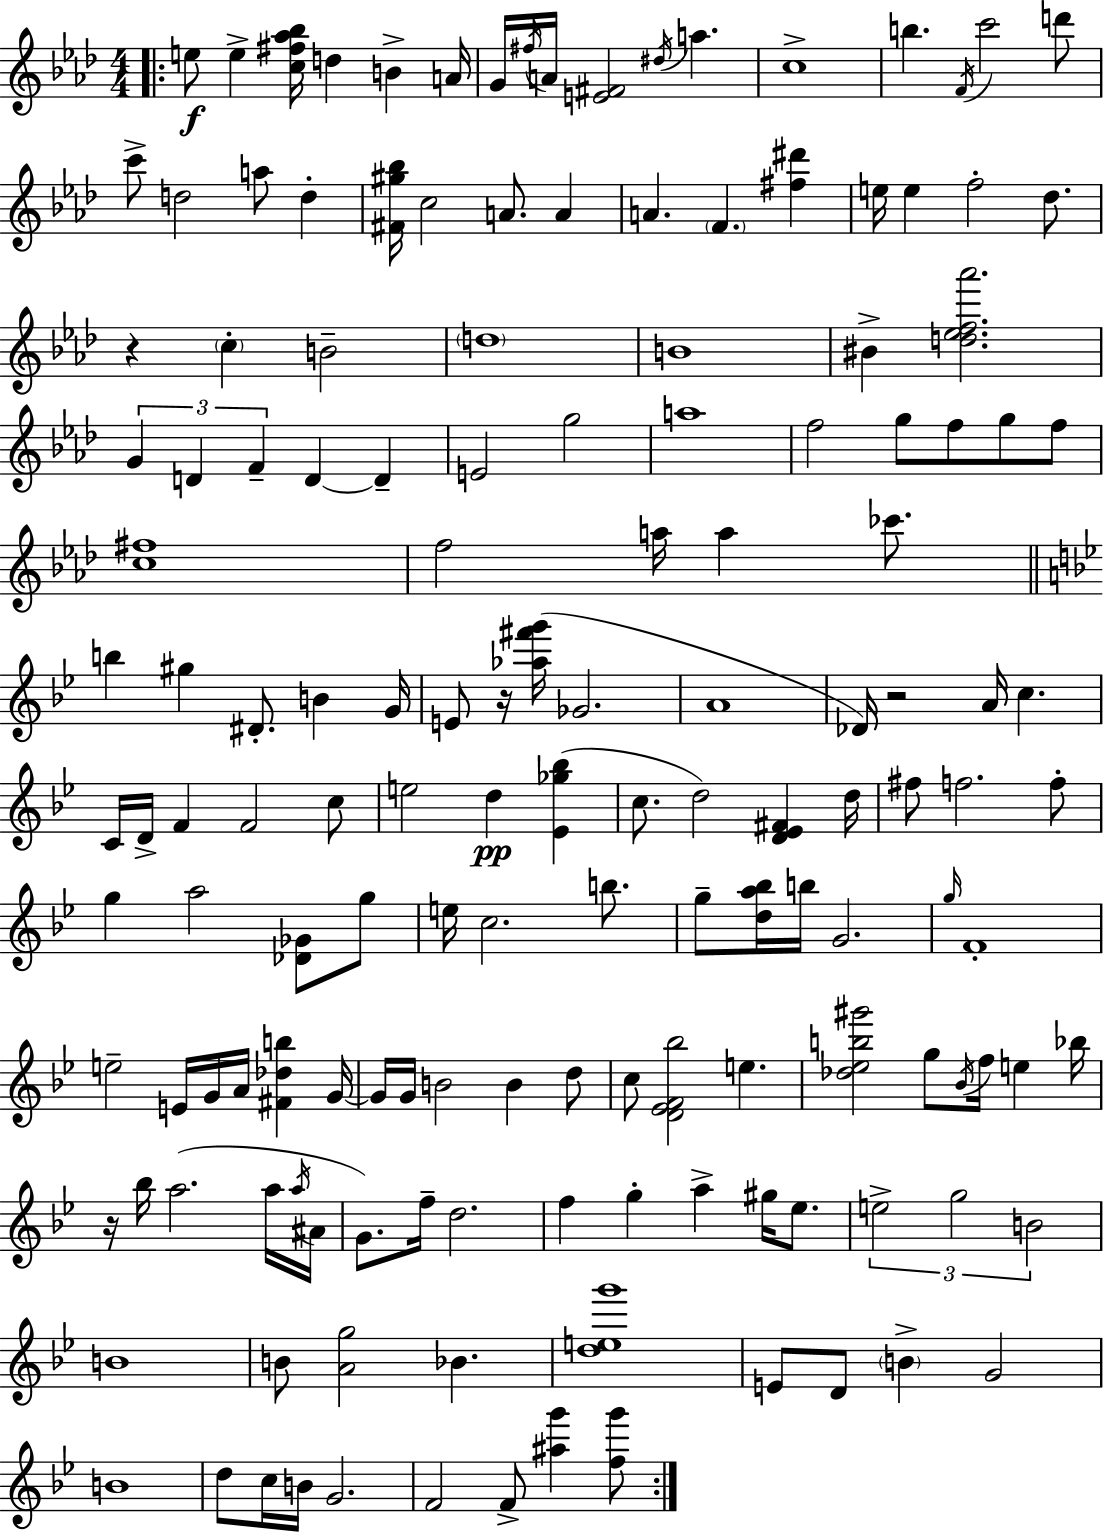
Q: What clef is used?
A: treble